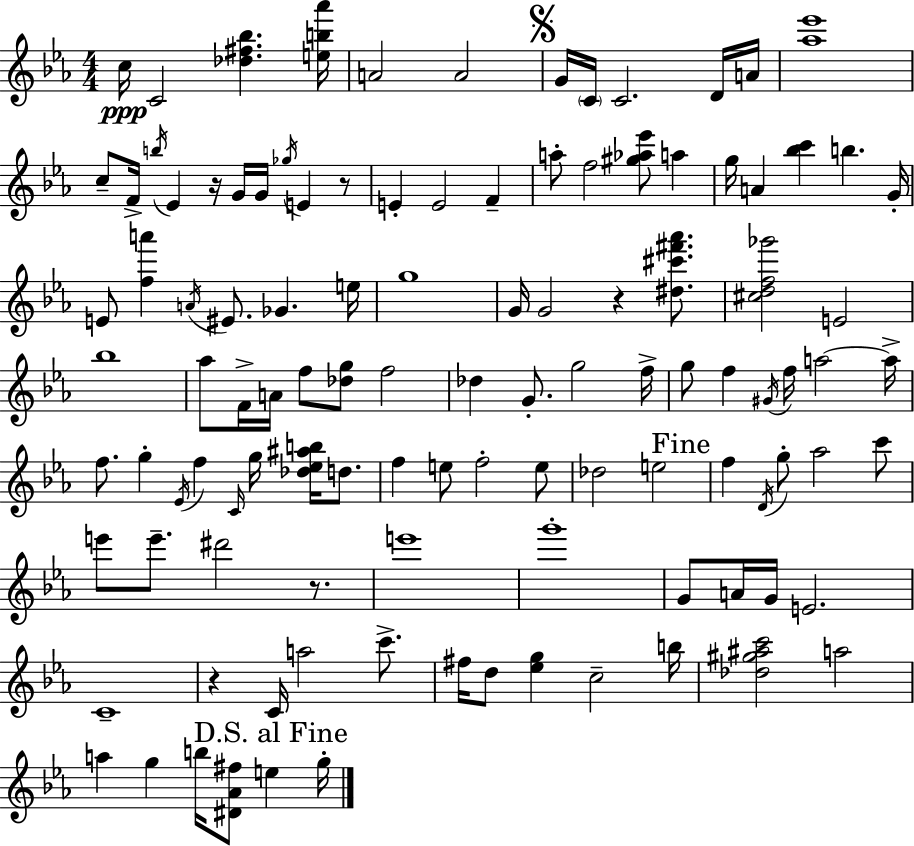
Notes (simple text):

C5/s C4/h [Db5,F#5,Bb5]/q. [E5,B5,Ab6]/s A4/h A4/h G4/s C4/s C4/h. D4/s A4/s [Ab5,Eb6]/w C5/e F4/s {B5/s} Eb4/q R/s G4/s G4/s {Gb5/s} E4/q R/e E4/q E4/h F4/q A5/e F5/h [G#5,Ab5,Eb6]/e A5/q G5/s A4/q [Bb5,C6]/q B5/q. G4/s E4/e [F5,A6]/q {A4/s} E#4/e. Gb4/q. E5/s G5/w G4/s G4/h R/q [D#5,C#6,F#6,Ab6]/e. [C#5,D5,F5,Gb6]/h E4/h Bb5/w Ab5/e F4/s A4/s F5/e [Db5,G5]/e F5/h Db5/q G4/e. G5/h F5/s G5/e F5/q {G#4/s} F5/s A5/h A5/s F5/e. G5/q {Eb4/s} F5/q {C4/s} G5/s [Db5,Eb5,A#5,B5]/s D5/e. F5/q E5/e F5/h E5/e Db5/h E5/h F5/q {D4/s} G5/e Ab5/h C6/e E6/e E6/e. D#6/h R/e. E6/w G6/w G4/e A4/s G4/s E4/h. C4/w R/q C4/s A5/h C6/e. F#5/s D5/e [Eb5,G5]/q C5/h B5/s [Db5,G#5,A#5,C6]/h A5/h A5/q G5/q B5/s [D#4,Ab4,F#5]/e E5/q G5/s